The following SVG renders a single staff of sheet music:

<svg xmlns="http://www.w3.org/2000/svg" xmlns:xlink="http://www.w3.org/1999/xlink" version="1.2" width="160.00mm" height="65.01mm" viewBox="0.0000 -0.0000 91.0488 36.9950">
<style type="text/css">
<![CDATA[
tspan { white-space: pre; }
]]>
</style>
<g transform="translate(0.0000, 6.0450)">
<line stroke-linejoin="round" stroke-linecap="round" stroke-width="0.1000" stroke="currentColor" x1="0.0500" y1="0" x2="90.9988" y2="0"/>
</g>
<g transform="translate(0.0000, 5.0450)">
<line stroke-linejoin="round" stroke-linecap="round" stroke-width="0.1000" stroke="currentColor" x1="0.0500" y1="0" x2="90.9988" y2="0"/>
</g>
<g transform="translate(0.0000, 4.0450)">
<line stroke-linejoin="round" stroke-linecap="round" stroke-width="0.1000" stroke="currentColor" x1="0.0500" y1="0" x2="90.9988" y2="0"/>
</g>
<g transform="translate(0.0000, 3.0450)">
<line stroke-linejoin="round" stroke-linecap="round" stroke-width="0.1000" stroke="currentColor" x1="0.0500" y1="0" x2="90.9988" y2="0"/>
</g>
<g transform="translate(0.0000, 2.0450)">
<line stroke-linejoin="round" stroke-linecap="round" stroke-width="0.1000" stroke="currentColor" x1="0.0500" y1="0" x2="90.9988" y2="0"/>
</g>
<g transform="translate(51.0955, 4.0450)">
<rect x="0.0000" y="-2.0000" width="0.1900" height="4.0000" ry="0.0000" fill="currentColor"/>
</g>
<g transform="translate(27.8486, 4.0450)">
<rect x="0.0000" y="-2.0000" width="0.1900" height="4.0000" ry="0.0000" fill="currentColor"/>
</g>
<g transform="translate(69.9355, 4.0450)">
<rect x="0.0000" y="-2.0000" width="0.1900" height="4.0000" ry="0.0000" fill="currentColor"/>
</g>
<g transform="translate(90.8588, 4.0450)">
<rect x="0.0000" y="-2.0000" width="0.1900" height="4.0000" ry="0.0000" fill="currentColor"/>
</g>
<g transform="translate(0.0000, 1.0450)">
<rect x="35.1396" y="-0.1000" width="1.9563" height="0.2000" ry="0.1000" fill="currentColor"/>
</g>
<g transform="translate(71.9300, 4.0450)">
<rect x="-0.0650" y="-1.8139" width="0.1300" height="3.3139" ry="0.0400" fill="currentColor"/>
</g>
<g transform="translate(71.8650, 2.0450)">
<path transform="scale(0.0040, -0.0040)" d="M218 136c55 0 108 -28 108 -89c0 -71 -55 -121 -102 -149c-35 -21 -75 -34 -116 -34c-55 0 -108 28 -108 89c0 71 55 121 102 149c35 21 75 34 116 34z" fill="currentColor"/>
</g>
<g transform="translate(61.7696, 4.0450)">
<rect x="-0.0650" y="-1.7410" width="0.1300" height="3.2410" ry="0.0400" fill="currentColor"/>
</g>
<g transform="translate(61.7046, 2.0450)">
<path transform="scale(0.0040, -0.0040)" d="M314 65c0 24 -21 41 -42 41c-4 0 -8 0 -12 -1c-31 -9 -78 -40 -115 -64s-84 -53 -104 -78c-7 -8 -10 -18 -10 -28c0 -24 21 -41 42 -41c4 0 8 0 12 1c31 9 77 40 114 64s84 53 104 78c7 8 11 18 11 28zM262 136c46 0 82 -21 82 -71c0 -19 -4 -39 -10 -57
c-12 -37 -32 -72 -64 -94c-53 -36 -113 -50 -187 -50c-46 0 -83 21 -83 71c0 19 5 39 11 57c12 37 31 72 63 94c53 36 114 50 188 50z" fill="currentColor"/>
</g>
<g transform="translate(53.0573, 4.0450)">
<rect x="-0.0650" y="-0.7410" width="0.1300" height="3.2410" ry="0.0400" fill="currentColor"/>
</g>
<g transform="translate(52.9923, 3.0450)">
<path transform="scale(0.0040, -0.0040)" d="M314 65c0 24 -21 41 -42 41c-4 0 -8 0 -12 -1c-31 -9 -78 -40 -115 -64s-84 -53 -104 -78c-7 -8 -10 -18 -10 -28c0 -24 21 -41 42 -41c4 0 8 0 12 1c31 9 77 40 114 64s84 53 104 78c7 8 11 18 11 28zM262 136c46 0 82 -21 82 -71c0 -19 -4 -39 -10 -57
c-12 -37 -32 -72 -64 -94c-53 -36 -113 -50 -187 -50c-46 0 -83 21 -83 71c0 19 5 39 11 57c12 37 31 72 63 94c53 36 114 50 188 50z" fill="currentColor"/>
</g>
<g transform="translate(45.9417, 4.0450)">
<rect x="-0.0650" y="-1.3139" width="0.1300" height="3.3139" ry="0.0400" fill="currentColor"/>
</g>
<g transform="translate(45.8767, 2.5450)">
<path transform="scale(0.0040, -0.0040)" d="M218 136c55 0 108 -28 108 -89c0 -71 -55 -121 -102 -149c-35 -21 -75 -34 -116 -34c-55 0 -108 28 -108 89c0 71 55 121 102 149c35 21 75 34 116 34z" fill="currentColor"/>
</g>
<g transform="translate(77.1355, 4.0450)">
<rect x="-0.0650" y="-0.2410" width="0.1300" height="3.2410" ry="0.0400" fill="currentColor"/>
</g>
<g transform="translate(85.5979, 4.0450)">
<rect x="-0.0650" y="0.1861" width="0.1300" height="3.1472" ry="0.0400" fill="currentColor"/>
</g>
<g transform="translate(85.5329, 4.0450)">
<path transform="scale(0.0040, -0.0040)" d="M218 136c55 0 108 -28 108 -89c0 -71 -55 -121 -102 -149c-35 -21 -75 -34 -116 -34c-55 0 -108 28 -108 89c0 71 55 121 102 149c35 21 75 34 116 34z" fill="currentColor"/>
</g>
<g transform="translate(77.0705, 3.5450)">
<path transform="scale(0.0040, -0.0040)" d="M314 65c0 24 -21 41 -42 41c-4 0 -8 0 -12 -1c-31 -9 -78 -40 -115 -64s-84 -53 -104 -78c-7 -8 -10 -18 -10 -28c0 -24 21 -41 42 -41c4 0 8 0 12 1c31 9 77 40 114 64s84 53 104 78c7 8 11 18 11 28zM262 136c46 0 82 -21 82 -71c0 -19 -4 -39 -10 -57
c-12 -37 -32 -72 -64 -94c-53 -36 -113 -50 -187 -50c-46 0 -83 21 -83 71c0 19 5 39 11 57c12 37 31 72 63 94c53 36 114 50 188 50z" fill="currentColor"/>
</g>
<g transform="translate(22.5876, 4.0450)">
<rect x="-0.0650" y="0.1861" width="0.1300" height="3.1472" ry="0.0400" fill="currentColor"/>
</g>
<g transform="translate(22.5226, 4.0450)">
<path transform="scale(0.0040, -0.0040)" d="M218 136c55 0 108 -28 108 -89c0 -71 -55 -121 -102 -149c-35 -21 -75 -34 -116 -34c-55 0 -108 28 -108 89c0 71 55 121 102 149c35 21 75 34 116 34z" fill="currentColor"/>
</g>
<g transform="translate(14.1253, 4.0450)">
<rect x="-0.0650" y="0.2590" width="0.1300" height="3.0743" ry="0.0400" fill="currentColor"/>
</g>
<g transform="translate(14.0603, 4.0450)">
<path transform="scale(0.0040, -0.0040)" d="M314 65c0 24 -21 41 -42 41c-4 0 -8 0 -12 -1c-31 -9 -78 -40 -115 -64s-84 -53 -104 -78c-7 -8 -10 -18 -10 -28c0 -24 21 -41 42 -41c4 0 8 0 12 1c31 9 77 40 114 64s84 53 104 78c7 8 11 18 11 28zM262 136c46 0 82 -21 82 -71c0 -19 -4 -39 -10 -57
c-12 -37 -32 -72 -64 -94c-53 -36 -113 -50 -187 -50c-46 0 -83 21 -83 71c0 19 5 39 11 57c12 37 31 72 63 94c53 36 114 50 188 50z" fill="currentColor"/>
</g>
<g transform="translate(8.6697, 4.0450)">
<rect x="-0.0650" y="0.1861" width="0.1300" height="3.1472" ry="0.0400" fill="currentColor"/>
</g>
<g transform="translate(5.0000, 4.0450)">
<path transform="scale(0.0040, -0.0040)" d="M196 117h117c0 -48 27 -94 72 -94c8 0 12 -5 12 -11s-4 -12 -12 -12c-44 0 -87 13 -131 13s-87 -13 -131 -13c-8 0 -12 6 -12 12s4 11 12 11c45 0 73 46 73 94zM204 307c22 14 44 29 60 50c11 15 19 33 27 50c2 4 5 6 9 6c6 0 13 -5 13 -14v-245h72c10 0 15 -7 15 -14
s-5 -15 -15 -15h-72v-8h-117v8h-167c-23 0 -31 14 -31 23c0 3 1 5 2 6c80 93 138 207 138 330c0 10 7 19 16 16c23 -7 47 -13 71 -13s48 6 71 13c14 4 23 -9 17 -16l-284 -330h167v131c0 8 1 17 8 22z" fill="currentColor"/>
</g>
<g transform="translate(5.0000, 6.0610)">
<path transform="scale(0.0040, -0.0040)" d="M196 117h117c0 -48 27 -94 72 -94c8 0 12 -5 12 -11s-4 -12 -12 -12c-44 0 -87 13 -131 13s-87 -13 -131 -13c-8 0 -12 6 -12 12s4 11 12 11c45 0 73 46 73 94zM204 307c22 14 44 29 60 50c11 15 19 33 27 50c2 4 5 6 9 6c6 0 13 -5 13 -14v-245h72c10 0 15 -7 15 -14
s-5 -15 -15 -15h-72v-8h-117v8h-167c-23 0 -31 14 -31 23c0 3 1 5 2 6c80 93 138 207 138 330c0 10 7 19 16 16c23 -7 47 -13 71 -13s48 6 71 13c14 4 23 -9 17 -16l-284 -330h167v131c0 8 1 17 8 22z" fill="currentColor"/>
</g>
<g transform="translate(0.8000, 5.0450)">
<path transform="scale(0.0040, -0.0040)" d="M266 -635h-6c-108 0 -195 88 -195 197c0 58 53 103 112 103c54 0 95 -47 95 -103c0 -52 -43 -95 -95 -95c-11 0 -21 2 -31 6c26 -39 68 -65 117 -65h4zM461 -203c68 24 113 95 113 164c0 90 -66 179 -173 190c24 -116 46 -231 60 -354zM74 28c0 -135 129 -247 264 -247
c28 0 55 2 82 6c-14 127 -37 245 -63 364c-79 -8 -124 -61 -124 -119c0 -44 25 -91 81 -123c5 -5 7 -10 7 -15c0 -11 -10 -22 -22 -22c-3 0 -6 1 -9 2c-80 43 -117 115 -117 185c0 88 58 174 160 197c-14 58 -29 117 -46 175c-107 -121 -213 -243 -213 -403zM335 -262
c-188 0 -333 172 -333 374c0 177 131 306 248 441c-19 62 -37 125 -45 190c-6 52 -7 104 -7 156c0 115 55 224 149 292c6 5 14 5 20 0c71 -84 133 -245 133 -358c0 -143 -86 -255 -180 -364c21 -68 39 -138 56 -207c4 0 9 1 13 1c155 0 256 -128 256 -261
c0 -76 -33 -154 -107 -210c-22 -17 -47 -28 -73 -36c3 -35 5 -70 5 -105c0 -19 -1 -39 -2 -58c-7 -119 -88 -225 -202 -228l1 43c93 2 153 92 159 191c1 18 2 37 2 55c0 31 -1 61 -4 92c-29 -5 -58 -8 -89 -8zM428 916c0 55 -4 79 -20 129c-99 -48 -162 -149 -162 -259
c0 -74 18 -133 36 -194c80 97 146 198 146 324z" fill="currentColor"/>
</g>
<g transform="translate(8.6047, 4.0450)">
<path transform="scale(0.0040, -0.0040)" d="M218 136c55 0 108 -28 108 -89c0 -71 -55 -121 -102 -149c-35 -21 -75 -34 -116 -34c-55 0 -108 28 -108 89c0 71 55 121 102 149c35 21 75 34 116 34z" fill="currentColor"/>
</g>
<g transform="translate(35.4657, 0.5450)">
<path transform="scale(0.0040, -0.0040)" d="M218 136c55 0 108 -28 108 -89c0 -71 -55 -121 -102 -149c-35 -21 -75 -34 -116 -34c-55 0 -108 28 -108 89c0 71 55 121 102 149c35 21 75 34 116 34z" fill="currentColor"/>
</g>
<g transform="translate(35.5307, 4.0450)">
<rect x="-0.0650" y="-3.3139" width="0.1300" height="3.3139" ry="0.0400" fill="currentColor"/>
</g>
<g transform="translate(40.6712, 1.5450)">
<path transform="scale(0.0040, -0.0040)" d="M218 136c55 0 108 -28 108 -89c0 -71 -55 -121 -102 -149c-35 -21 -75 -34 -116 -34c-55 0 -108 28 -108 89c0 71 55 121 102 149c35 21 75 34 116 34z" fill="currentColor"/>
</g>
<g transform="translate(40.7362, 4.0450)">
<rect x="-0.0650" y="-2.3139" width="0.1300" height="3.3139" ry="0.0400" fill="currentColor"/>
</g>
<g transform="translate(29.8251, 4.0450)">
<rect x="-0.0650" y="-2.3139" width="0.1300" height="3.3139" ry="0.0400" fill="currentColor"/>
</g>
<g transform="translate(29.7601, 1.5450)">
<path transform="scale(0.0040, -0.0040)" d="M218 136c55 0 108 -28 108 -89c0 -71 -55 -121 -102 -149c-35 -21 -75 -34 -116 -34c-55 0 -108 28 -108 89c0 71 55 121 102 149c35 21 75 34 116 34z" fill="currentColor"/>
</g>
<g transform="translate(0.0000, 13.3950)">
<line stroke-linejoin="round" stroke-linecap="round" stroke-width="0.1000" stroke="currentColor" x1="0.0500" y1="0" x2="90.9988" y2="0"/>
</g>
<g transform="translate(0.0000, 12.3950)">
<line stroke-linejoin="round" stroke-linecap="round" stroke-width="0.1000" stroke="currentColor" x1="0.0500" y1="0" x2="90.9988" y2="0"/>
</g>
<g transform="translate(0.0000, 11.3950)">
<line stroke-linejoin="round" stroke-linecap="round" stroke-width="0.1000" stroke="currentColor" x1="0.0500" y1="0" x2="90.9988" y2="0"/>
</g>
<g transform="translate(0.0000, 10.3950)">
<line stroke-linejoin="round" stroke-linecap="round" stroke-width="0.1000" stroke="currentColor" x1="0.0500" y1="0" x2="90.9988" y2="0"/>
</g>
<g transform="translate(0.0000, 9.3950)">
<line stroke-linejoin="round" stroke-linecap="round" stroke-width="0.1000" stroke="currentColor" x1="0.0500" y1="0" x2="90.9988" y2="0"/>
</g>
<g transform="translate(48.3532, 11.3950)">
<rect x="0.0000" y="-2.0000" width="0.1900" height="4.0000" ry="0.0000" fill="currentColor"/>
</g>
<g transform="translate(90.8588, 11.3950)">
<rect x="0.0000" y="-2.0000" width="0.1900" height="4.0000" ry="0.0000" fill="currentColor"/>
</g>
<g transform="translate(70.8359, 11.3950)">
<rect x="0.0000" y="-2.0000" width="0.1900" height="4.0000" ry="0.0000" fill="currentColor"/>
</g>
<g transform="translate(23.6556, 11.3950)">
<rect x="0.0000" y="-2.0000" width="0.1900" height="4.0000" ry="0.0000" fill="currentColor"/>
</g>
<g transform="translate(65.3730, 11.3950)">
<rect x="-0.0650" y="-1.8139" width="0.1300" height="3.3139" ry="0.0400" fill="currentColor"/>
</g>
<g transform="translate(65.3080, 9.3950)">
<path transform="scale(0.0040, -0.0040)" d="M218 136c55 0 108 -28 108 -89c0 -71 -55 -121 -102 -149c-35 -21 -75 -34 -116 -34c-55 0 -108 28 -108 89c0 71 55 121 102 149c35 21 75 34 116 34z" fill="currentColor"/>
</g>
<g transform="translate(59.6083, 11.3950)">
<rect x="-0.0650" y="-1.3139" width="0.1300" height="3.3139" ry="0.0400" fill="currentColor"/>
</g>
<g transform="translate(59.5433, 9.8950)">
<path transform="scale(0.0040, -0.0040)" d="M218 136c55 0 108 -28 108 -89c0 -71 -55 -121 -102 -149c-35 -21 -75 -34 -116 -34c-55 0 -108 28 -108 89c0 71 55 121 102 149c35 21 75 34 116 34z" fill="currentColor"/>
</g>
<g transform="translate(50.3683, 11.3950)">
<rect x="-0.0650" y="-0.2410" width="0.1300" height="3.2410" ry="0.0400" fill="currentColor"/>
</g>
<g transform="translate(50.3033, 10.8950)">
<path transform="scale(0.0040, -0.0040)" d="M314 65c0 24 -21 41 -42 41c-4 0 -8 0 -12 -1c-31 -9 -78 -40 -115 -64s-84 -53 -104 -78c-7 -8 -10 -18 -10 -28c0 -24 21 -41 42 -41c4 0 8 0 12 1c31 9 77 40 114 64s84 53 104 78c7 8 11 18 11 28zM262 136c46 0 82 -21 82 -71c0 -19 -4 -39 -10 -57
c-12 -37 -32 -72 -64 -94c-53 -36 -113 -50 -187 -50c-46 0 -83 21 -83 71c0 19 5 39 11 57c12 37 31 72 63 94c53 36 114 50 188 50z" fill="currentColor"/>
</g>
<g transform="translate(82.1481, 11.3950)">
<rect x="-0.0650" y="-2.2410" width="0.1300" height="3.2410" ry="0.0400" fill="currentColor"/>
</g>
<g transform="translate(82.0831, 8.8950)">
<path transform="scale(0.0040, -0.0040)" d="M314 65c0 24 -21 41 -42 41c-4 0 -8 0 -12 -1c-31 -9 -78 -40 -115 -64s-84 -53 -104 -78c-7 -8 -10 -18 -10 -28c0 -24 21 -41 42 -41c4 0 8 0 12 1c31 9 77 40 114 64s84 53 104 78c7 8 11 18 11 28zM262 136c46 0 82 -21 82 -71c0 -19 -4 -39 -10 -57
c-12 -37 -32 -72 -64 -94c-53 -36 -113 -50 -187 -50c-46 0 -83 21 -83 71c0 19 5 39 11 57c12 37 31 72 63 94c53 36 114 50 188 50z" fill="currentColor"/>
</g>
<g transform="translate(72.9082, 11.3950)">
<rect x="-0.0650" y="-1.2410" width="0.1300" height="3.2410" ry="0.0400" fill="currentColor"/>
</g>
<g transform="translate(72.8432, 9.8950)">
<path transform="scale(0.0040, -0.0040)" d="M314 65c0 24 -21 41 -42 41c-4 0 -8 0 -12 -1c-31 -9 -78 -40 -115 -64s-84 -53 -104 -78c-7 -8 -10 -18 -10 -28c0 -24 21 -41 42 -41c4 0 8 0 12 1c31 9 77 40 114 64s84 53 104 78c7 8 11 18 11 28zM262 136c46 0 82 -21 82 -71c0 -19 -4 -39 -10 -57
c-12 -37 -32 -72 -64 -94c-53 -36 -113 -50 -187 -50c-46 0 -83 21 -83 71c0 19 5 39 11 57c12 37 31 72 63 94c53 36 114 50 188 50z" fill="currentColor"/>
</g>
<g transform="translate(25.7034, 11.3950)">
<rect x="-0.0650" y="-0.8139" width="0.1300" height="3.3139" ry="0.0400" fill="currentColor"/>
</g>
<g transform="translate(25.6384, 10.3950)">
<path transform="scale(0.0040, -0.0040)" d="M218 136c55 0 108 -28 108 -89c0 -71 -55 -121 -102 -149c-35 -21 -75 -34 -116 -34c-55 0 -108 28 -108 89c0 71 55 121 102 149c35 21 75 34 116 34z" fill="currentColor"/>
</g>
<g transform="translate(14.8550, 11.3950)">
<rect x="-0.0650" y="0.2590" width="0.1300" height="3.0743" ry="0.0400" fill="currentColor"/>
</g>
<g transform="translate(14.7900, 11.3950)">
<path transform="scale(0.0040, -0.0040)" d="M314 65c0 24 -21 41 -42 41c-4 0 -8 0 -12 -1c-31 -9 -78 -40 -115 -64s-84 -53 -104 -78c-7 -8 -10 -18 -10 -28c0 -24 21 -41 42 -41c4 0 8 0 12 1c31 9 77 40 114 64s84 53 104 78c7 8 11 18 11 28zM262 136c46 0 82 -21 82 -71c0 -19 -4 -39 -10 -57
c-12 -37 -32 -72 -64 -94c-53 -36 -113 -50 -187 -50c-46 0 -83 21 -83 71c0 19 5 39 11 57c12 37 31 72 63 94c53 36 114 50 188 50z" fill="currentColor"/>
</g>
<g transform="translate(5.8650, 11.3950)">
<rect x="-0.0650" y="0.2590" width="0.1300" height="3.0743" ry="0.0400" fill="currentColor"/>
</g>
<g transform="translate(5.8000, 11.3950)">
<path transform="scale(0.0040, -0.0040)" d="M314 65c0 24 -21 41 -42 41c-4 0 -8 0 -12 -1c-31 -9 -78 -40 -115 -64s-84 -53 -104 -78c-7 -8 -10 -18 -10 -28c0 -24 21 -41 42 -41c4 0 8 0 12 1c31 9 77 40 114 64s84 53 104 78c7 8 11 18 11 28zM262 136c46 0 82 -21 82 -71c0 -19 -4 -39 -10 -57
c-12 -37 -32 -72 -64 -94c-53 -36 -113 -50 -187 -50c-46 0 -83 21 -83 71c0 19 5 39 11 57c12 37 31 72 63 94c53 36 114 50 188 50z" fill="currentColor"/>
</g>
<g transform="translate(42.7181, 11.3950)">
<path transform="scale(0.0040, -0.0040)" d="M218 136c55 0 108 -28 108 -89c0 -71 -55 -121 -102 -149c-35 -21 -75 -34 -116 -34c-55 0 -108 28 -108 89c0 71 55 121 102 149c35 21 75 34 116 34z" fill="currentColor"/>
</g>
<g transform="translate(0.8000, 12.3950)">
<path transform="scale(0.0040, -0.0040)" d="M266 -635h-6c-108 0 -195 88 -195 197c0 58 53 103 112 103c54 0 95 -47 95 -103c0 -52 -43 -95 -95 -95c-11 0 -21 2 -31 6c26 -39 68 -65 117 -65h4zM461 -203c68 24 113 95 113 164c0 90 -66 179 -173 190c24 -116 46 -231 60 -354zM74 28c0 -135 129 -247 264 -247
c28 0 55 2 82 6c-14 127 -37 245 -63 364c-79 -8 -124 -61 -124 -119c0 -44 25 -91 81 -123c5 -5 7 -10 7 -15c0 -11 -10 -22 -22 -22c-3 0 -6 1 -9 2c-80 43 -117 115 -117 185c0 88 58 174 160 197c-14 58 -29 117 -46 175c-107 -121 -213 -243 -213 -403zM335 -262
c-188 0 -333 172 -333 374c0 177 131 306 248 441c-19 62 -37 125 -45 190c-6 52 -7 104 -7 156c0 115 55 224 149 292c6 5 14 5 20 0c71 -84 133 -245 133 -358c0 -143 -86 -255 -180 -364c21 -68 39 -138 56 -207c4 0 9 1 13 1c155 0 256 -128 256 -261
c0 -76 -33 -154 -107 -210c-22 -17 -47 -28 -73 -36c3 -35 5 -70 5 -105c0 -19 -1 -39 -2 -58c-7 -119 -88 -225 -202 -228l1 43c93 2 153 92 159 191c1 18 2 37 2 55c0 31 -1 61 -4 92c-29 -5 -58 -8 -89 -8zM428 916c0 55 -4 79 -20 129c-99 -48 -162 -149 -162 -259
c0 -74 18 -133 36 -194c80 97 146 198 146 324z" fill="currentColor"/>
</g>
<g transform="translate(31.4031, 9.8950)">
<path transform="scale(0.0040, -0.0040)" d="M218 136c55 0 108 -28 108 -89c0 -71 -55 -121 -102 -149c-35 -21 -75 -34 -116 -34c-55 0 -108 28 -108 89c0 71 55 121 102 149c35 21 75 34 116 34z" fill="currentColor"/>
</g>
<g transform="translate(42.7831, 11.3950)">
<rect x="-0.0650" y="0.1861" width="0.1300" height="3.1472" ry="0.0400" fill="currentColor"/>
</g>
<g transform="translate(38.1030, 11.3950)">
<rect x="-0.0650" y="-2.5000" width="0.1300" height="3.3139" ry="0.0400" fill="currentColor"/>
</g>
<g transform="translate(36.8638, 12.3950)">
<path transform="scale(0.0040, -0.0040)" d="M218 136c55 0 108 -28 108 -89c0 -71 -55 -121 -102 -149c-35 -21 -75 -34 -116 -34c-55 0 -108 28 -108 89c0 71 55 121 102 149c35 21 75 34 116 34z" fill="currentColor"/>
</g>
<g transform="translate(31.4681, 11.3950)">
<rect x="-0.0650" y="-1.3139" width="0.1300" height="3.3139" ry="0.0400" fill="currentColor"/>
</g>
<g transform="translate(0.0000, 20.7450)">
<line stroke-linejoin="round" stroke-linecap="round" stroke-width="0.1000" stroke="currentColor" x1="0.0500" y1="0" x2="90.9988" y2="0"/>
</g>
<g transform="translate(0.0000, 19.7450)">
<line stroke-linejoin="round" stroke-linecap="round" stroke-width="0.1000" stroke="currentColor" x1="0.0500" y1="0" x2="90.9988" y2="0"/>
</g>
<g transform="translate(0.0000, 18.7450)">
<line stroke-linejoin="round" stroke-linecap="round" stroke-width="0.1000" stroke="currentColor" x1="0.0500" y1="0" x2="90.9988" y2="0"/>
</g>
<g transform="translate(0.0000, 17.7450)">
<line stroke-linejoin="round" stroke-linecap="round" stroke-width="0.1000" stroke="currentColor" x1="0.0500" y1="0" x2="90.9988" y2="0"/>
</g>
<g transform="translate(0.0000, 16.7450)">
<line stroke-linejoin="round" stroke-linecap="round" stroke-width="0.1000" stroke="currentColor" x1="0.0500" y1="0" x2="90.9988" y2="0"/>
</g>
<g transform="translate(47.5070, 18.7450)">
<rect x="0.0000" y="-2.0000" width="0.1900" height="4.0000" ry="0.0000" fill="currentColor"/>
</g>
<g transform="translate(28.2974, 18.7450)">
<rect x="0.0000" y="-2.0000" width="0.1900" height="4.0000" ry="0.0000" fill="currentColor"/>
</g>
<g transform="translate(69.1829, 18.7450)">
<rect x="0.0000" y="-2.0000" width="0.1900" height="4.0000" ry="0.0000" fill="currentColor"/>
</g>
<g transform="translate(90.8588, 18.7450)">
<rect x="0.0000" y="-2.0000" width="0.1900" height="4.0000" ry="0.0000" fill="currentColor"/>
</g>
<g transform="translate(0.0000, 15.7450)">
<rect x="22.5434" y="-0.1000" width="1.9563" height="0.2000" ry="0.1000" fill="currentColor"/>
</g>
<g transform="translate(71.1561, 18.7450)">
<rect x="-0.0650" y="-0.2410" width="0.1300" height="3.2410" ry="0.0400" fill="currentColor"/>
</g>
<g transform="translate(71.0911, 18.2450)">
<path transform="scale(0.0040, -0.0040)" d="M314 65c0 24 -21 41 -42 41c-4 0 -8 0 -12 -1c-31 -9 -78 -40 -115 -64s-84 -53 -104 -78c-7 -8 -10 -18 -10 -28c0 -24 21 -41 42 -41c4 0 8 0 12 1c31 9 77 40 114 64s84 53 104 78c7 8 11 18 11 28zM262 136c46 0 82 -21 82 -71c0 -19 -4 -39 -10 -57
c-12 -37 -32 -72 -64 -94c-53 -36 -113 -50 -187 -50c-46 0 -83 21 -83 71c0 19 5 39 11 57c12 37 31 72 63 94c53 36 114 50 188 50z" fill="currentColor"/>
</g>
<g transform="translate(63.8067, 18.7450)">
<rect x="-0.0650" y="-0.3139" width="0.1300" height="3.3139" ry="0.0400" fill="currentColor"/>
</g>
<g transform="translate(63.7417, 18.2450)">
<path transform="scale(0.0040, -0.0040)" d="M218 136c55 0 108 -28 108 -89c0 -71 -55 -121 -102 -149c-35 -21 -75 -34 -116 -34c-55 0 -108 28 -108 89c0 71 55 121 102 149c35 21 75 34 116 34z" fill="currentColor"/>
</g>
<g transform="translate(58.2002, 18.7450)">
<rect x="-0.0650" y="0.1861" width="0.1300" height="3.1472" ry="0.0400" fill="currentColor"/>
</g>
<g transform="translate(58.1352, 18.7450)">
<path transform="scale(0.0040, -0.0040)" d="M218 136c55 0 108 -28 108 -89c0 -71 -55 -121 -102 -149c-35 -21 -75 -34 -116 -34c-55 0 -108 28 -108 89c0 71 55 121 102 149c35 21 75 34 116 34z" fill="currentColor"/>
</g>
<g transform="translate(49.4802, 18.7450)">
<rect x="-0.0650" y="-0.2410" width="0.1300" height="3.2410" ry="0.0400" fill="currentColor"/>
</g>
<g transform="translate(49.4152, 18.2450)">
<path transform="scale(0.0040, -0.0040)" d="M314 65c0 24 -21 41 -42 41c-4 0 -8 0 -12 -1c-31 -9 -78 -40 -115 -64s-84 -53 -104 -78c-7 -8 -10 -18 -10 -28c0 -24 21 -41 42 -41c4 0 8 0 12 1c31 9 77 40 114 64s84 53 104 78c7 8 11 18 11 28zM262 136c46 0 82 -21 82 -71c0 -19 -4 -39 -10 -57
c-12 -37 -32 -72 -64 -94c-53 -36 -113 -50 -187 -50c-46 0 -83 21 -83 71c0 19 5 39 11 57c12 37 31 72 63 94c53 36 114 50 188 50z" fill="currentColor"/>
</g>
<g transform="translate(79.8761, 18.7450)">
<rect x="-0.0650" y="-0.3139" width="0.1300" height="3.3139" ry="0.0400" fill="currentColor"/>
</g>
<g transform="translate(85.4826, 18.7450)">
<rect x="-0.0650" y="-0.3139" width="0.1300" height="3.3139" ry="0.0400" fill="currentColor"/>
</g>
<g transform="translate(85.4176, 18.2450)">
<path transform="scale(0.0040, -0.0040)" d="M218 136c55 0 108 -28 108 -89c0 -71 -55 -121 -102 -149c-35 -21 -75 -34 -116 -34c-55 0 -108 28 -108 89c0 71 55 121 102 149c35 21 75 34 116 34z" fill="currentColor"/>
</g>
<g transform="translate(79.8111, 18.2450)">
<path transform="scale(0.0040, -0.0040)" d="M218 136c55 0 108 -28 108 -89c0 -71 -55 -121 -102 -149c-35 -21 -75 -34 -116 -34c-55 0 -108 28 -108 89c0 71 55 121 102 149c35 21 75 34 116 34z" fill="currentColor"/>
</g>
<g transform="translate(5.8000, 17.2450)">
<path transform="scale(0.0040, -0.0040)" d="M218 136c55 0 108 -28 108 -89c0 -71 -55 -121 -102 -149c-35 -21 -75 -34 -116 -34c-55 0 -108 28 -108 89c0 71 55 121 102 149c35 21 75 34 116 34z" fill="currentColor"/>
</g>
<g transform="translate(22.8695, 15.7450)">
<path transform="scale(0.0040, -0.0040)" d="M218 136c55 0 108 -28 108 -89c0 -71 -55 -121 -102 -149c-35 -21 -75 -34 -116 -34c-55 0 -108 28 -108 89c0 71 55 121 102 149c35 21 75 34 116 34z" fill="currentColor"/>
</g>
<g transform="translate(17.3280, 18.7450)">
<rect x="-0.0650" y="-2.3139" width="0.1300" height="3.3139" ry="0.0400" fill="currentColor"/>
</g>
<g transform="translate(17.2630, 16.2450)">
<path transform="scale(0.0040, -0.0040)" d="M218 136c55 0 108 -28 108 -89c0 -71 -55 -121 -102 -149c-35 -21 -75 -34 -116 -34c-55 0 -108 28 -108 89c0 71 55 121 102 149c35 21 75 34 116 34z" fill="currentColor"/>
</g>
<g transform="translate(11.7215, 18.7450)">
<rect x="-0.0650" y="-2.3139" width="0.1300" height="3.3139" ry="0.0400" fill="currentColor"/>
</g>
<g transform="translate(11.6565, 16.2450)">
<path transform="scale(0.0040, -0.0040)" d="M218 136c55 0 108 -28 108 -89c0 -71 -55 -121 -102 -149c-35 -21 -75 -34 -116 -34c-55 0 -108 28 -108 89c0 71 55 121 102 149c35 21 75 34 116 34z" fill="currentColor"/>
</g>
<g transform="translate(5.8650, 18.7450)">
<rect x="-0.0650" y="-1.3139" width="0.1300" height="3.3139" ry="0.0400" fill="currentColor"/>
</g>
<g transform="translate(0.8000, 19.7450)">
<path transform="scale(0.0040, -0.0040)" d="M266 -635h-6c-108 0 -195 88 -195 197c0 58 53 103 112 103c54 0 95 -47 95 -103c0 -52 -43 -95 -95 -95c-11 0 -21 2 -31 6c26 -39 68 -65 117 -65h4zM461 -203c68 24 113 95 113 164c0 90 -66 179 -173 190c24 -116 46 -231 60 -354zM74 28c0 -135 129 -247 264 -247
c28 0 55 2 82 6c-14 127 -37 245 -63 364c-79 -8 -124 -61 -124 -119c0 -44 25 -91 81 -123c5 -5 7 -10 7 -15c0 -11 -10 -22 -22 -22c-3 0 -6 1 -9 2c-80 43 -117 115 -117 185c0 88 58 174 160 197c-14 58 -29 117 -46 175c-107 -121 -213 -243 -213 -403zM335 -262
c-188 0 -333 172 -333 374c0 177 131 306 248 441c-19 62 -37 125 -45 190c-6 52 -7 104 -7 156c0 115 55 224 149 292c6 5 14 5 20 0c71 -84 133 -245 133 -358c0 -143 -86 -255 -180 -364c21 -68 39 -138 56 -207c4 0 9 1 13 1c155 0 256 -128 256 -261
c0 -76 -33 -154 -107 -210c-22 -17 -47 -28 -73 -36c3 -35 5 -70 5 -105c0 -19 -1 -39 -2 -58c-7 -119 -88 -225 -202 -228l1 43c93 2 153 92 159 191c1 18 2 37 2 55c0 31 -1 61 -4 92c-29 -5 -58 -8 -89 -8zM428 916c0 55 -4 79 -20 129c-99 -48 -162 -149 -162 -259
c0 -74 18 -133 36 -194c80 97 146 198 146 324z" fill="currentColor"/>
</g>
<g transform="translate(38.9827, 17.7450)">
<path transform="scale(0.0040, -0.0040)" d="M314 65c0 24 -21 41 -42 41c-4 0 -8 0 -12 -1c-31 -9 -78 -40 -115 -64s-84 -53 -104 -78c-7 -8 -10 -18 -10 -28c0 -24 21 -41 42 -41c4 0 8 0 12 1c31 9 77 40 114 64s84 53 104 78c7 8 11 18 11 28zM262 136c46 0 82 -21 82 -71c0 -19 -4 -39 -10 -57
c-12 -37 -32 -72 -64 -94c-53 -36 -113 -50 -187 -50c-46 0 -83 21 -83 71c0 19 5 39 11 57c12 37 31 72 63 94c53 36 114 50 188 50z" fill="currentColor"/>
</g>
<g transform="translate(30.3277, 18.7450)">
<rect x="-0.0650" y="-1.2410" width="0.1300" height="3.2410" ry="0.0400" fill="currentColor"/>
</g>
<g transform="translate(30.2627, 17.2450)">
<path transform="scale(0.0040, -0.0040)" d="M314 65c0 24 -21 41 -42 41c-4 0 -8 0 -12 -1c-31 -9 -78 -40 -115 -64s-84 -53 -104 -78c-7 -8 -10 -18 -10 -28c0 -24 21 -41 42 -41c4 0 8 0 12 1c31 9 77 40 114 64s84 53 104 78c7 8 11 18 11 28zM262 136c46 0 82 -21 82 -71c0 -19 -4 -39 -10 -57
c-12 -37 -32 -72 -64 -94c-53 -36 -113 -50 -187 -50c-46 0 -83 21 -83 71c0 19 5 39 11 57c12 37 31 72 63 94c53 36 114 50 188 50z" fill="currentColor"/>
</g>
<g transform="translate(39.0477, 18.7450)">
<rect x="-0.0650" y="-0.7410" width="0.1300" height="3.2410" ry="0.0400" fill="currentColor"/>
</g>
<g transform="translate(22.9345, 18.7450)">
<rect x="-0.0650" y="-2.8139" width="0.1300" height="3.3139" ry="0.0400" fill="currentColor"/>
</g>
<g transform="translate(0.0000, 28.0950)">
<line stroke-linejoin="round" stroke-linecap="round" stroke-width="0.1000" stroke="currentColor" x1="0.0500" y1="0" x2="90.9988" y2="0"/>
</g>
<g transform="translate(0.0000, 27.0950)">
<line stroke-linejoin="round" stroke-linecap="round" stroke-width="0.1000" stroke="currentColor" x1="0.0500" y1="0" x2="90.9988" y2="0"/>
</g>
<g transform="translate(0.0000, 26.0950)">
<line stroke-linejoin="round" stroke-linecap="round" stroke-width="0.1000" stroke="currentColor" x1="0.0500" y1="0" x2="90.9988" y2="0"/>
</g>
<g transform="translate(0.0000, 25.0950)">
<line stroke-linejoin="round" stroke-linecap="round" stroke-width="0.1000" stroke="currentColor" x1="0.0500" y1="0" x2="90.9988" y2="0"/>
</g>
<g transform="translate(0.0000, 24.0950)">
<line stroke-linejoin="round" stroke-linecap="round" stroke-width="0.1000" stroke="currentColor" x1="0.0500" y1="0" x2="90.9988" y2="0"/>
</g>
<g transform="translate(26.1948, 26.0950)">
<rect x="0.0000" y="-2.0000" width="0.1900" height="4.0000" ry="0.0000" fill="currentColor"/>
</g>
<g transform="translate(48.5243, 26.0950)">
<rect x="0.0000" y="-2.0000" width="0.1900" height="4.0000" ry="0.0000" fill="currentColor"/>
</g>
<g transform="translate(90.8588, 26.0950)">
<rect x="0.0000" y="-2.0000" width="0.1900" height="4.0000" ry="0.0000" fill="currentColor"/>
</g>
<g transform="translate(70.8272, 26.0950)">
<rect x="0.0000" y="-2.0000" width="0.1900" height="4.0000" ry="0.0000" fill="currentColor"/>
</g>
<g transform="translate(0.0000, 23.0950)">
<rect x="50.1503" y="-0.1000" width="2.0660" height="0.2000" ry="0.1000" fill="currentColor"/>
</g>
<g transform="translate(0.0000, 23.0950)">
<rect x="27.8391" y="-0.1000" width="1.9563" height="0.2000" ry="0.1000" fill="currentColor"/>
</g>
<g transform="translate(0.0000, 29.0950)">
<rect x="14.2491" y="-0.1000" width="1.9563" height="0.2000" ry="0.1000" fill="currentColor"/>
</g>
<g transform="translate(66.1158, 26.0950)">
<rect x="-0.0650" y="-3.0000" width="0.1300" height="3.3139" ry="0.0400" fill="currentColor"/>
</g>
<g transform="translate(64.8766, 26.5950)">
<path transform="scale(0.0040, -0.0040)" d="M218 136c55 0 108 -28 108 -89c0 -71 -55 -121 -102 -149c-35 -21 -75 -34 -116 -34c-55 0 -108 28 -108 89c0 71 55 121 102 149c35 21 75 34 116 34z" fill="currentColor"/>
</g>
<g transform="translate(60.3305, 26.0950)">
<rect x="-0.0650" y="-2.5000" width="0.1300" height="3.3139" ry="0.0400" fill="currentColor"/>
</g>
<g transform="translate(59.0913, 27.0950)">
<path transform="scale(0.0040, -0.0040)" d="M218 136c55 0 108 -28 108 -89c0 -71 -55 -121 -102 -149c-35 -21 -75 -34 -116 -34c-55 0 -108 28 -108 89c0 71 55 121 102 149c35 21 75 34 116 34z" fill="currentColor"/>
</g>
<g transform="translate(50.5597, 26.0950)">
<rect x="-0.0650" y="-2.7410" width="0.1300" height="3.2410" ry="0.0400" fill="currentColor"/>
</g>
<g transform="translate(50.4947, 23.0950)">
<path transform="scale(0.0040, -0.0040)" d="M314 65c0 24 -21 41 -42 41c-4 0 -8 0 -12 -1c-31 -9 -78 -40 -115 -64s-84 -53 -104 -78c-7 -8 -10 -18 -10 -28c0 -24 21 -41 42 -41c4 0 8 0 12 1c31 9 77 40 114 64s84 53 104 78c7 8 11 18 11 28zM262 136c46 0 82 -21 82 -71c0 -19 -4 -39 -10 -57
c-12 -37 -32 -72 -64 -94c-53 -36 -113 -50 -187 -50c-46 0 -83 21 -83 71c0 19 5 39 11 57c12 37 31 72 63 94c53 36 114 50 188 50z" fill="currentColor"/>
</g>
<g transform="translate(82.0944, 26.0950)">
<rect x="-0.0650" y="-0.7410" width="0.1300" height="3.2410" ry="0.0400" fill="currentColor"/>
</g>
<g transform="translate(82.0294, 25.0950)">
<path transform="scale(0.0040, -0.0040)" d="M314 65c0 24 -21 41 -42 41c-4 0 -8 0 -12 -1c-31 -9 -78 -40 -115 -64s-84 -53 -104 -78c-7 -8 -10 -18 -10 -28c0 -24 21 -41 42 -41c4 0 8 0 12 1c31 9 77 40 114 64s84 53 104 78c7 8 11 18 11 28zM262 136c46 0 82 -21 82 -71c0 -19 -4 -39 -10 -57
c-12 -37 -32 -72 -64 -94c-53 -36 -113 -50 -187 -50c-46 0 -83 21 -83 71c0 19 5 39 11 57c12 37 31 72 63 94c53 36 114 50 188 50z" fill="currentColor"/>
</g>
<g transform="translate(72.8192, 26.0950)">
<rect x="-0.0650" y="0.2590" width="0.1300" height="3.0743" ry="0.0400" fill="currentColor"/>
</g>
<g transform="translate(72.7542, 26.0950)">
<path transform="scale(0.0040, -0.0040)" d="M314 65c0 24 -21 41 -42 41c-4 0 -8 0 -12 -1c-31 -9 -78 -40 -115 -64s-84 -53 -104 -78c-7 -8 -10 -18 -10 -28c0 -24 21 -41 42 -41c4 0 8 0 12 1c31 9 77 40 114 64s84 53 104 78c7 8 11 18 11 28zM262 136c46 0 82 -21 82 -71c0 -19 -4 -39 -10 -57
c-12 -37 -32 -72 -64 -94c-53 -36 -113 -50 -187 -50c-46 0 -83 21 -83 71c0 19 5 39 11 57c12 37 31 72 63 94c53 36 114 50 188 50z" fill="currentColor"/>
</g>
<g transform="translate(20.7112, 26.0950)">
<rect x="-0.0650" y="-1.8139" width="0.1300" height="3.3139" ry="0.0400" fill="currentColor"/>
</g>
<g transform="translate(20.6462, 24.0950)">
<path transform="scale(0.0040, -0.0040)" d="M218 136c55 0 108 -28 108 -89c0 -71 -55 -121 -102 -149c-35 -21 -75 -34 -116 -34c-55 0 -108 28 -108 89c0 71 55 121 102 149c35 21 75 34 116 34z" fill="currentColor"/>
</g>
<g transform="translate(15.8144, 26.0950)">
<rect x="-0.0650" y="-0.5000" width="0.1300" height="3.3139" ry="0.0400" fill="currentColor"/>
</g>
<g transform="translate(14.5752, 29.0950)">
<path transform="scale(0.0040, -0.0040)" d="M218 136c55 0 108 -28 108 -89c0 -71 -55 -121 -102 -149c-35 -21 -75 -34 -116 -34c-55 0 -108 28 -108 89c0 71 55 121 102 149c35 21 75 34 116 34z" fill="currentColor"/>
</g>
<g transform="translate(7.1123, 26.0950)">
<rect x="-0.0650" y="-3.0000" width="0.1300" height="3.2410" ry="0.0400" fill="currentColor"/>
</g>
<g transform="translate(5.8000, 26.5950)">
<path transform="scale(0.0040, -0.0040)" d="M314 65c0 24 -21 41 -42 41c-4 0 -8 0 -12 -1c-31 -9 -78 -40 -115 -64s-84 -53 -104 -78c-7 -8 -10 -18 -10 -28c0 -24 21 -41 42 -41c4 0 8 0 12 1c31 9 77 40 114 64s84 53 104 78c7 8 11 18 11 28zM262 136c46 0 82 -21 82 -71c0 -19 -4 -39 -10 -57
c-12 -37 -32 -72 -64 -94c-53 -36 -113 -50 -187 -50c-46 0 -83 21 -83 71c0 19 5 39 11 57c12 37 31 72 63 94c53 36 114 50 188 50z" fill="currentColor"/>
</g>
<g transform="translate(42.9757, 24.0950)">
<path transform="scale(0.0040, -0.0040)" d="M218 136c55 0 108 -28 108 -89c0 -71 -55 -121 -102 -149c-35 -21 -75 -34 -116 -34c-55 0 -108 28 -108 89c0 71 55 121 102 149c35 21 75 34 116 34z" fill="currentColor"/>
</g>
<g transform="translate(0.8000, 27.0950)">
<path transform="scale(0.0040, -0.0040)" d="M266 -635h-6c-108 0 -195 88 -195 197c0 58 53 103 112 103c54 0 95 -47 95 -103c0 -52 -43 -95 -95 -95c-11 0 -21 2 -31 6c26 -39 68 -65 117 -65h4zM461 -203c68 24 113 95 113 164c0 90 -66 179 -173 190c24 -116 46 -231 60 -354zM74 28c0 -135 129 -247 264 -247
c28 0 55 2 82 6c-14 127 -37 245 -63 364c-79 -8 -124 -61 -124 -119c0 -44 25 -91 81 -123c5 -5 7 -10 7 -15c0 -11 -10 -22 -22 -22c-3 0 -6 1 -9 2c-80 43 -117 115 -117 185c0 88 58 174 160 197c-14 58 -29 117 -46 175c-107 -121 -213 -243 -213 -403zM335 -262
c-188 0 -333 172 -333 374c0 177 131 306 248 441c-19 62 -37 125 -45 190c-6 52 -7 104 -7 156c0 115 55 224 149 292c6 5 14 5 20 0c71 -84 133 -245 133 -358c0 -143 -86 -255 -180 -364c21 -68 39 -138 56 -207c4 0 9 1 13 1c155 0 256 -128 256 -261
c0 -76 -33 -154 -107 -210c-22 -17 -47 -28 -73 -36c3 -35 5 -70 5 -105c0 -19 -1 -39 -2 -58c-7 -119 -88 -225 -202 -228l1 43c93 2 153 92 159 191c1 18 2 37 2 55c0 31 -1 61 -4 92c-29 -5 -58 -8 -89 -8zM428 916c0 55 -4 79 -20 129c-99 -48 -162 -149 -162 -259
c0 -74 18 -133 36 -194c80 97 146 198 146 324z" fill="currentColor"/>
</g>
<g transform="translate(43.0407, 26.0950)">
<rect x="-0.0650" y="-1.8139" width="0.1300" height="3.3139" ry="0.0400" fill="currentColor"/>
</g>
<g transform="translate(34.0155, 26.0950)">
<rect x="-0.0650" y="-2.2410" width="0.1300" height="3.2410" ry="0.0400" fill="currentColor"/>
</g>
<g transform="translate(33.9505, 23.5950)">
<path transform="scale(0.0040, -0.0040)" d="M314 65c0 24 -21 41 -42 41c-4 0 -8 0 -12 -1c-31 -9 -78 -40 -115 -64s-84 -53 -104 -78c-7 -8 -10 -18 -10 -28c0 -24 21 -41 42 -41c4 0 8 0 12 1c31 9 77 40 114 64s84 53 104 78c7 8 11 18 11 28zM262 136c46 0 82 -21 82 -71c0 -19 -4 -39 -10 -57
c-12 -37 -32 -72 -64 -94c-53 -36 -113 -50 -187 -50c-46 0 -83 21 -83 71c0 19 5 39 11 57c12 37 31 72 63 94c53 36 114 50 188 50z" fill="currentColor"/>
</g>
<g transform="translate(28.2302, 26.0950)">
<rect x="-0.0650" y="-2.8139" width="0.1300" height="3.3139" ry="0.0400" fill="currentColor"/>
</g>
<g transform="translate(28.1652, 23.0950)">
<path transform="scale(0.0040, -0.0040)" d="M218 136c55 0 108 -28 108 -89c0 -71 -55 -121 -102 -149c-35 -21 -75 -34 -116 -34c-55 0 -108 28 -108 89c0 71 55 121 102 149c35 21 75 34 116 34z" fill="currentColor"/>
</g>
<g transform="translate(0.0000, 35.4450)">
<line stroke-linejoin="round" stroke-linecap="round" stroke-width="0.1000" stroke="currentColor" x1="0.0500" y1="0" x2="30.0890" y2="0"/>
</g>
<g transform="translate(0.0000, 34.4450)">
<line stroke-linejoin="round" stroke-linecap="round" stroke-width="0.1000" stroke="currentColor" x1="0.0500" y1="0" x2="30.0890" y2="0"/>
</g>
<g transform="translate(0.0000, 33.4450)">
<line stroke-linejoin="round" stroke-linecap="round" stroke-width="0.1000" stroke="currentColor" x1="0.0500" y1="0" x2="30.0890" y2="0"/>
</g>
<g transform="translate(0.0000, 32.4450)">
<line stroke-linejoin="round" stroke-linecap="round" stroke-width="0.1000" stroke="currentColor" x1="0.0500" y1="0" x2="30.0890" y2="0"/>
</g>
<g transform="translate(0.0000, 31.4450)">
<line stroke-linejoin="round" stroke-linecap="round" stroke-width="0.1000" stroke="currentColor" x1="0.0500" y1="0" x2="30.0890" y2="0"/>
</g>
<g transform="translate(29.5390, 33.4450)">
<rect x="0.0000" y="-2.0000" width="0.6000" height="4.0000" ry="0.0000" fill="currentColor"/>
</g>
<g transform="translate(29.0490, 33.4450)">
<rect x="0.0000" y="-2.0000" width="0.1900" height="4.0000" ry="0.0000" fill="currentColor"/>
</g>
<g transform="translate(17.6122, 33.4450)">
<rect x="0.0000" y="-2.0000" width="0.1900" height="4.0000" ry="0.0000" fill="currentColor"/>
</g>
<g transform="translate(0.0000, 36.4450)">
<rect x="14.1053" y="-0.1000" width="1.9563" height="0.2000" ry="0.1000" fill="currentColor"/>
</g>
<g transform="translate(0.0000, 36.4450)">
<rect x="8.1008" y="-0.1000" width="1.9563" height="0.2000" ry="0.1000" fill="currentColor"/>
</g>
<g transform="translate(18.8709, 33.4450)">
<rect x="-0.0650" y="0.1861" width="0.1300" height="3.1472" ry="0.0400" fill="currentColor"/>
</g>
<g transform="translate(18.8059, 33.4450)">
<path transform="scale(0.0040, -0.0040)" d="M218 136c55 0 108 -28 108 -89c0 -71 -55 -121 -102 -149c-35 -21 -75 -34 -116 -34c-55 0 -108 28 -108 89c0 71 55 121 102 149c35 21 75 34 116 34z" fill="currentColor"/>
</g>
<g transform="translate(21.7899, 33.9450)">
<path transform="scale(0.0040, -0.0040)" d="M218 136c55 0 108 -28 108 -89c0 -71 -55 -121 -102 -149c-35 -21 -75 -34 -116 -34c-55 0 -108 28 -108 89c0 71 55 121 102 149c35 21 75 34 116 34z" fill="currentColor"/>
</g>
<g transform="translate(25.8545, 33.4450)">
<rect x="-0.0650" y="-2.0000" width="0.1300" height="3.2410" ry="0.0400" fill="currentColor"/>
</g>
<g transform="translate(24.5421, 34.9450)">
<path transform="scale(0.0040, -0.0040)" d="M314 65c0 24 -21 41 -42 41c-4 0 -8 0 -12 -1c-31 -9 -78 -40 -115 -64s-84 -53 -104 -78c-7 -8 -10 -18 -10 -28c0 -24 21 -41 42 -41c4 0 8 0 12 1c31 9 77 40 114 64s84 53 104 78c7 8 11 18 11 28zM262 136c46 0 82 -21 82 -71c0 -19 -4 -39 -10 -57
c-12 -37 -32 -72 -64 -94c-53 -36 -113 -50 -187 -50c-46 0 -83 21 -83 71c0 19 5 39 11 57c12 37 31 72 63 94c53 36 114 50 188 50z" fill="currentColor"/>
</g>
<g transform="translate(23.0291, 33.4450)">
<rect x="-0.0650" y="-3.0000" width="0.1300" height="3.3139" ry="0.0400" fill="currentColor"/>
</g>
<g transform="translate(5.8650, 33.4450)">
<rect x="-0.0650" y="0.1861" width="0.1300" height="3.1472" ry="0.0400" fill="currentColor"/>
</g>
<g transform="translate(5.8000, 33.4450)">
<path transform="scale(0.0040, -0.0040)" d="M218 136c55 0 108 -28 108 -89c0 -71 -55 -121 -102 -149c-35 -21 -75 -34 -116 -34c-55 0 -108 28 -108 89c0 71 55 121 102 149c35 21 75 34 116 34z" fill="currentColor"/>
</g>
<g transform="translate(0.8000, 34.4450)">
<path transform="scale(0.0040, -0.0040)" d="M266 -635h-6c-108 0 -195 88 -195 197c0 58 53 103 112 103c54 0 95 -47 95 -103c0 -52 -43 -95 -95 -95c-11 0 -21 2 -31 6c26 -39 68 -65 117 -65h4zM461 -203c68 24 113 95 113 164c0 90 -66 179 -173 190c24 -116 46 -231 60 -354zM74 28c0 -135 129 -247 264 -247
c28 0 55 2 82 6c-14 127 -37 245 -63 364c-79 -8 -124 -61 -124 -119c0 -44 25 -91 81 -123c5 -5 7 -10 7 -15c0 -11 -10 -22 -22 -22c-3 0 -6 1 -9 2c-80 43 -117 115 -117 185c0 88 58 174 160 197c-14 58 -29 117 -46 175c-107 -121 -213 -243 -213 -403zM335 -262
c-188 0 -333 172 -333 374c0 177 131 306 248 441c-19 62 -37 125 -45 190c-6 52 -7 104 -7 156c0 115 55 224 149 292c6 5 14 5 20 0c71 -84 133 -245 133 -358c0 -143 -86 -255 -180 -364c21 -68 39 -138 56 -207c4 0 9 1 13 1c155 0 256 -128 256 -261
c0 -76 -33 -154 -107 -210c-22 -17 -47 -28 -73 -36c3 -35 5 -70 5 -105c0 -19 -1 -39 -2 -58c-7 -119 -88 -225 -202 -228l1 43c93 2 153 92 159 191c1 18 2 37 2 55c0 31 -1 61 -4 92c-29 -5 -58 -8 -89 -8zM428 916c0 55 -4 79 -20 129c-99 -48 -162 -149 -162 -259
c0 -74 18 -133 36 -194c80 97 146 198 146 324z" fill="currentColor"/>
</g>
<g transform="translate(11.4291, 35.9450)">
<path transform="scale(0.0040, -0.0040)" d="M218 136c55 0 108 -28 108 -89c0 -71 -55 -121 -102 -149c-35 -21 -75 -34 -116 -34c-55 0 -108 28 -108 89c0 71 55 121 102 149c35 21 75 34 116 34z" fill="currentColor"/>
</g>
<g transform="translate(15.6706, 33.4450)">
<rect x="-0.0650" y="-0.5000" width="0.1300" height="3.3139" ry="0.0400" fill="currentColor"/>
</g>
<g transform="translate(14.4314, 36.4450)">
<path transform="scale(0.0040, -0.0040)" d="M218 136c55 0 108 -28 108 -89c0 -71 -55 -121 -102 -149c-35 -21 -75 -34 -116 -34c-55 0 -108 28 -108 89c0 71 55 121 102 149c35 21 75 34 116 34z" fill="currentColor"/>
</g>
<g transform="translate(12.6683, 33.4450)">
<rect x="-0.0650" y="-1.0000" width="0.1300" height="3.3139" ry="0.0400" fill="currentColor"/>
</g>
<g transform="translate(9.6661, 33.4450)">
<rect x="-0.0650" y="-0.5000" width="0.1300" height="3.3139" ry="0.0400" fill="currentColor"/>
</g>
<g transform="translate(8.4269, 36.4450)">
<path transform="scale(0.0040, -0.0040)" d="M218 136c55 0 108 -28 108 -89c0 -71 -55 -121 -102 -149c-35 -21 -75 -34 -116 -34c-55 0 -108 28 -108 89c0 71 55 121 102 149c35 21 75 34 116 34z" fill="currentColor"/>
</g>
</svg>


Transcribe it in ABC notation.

X:1
T:
M:4/4
L:1/8
K:C
B2 B4 B2 | g2 b2 g2 e2 | d4 f4 | f2 c4 B2 |
B4 B4 | d2 e2 G2 B2 | c4 e2 f2 | e4 g4 |
e2 g2 g2 a2 | e4 d4 | c4 B2 c2 | c4 c2 c2 |
A4 C2 f2 | a2 g4 f2 | a4 G2 A2 | B4 d4 |
B2 C2 D2 C2 | B2 A2 F4 |]